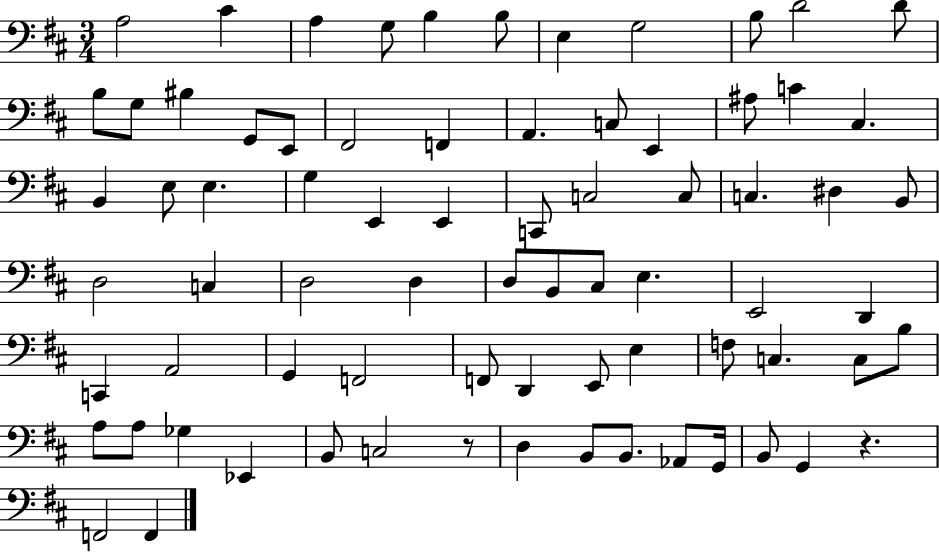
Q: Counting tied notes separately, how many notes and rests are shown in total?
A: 75